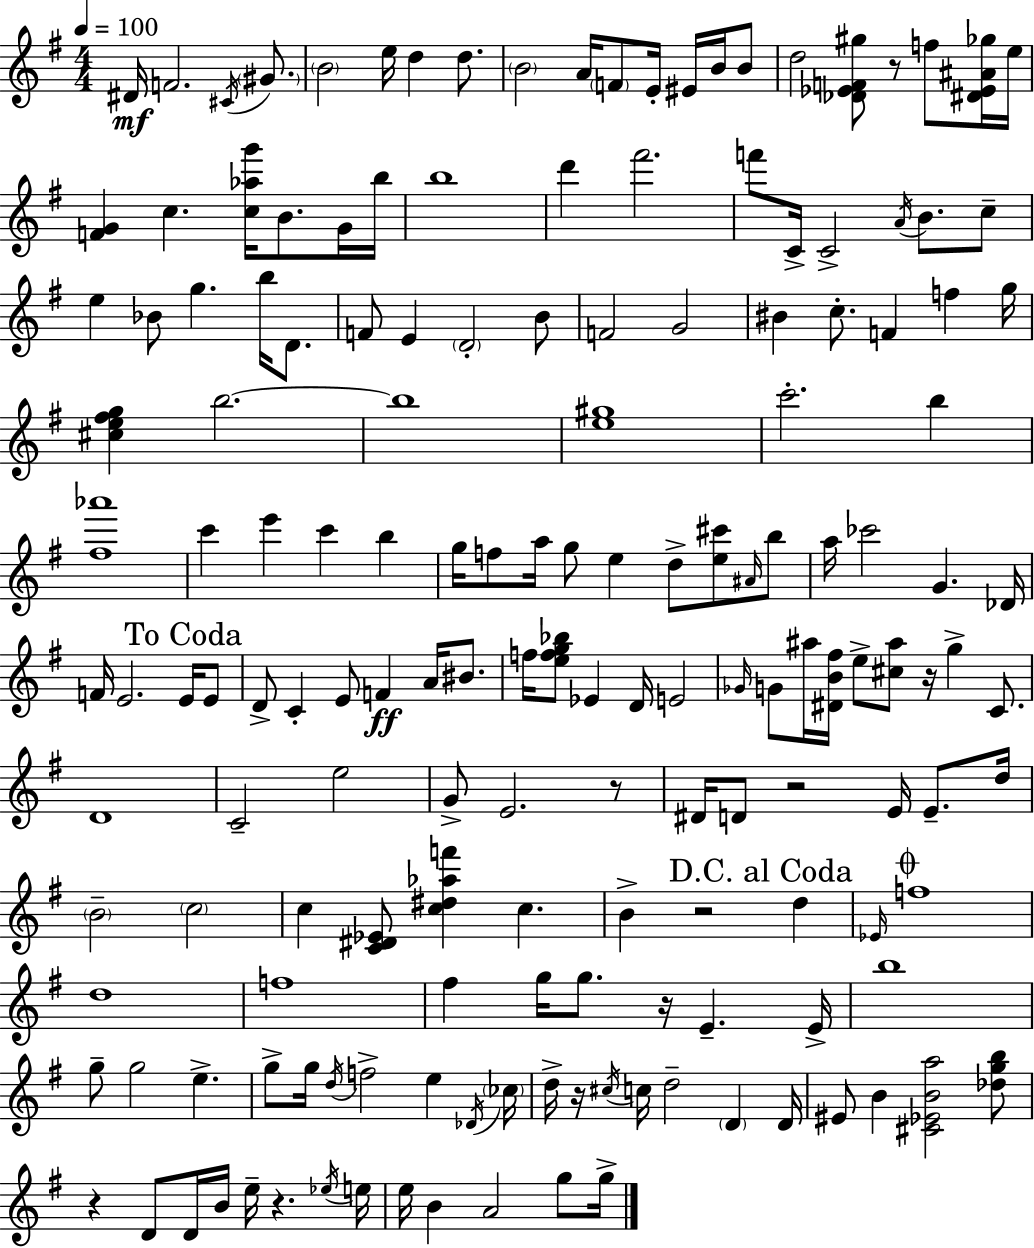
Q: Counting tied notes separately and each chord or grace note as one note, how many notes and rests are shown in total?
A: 166